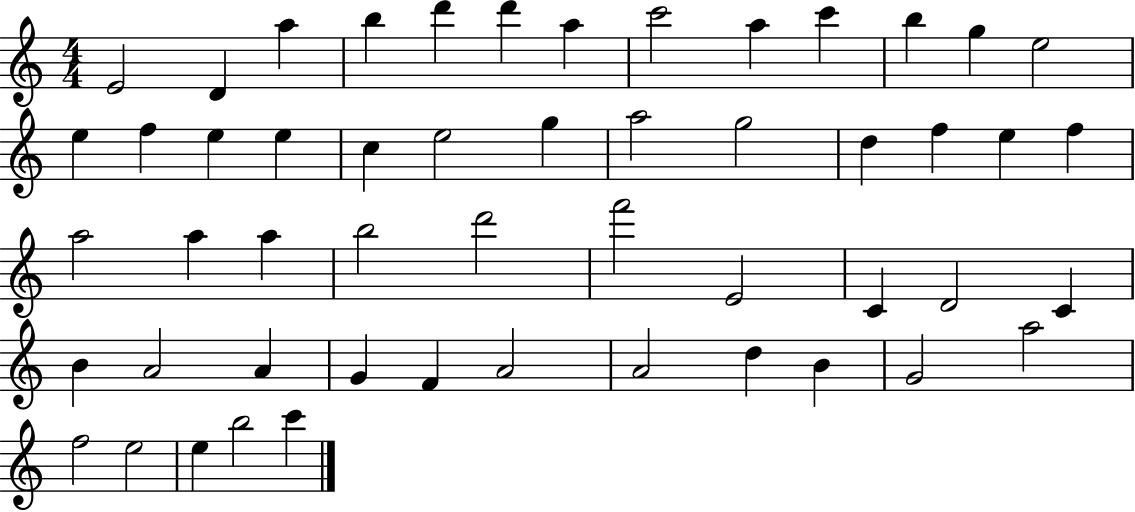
{
  \clef treble
  \numericTimeSignature
  \time 4/4
  \key c \major
  e'2 d'4 a''4 | b''4 d'''4 d'''4 a''4 | c'''2 a''4 c'''4 | b''4 g''4 e''2 | \break e''4 f''4 e''4 e''4 | c''4 e''2 g''4 | a''2 g''2 | d''4 f''4 e''4 f''4 | \break a''2 a''4 a''4 | b''2 d'''2 | f'''2 e'2 | c'4 d'2 c'4 | \break b'4 a'2 a'4 | g'4 f'4 a'2 | a'2 d''4 b'4 | g'2 a''2 | \break f''2 e''2 | e''4 b''2 c'''4 | \bar "|."
}